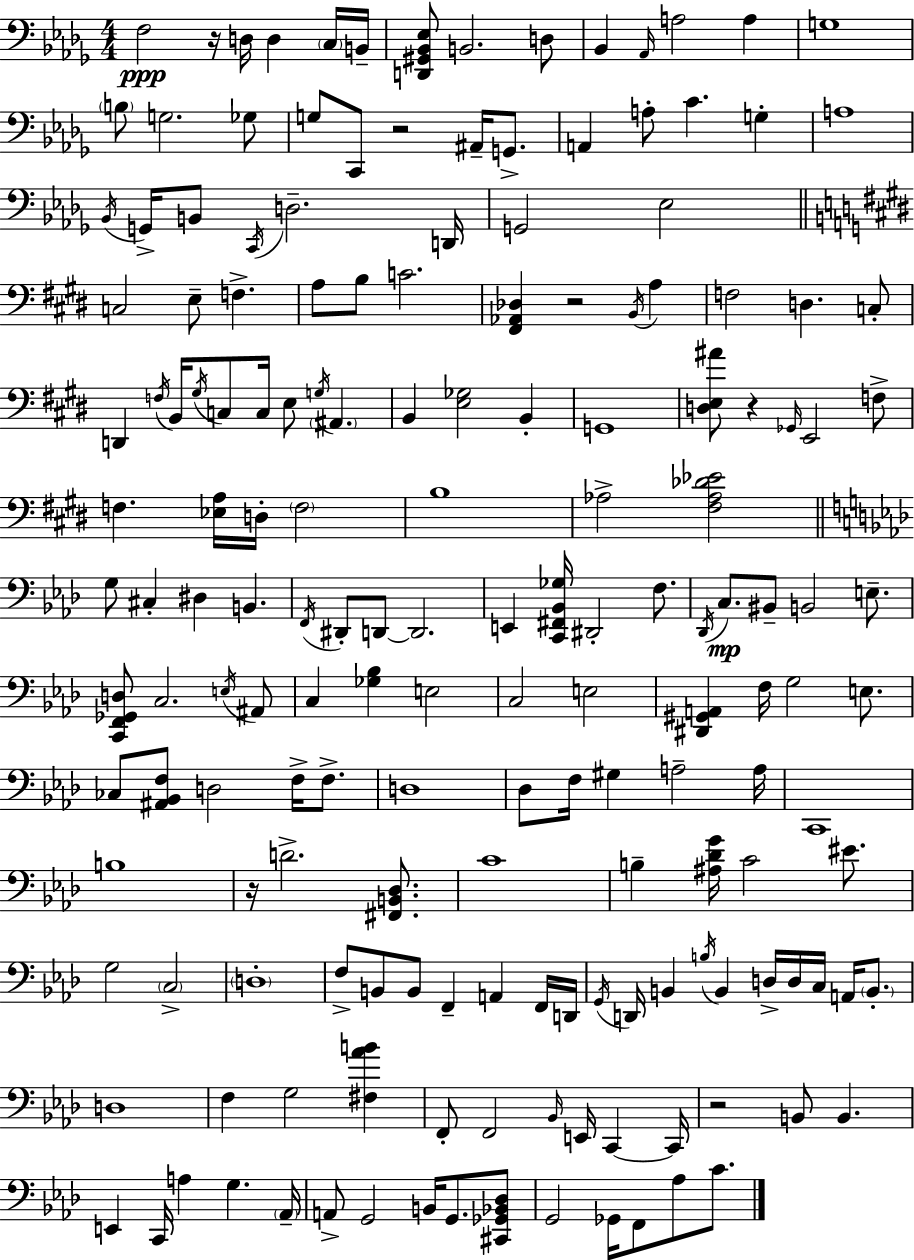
X:1
T:
M:4/4
L:1/8
K:Bbm clef=bass
!ppp!F,4 z/2 =D,/2 =D,2 C,/2 !tenuto!=B,,/2 | [=D,,^G,,B,,E,] =B,,6 =D, | B,,2 {A,,/2} =A,4 =A,2 | =G,8 |
=B, =G,6 _G, | =G, C,, z4 !tenuto!^A,,/2 !accent!=G,,3/2 | =A,,2 .=A, C3 .=G,2 | =A,8 |
{/B,,/2} !accent!=G,,/2 =B,, {/C,,/2} !tenuto!=D,6 =D,,/2 | =G,,4 E,4 ||
K:E clef=bass
=C,4 !tenuto!E, !accent!=F,3 | A, B, =C6 | [F,,_A,,_D,]2 z4 {/B,,/2} =A,2 | =F,4 =D,3 .=C, |
=D,,2 {/=F,/2} B,,/2 {/G,/2} =C, =C,/2 E, {/=G,/2} ^A,,3 | B,,2 [E,_G,]4 .B,,2 | =G,,8 | [=D,E,^A] z2 {_G,,/2} E,,4 !accent!=F, |
=F,3 [_E,A,]/2 .=D,/2 =F,4 | B,8 | !accent!_A,4 [F,_A,_D_E]4 ||
K:Fm clef=bass
G, .^C,2 ^D,2 =B,,3 | {/F,,/2} .^D,, =D,,- =D,,6 | =E,,2 [C,,^F,,B,,_G,]/2 .^D,,4 =F,3/2 | {/D,,/2} !mp!C,3/2 !tenuto!^B,, =B,,4 !tenuto!=E,3/2 |
[C,,F,,_G,,=D,] C,6 {/=E,/2} ^A,, | C,2 [_G,B,]2 =E,4 | C,4 =E,4 | [^D,,^G,,=A,,]2 F,/2 =G,4 =E,3/2 |
_C, [^A,,B,,F,] =D,4 !accent!F,/2 !accent!F,3/2 | =D,8 | D, F,/2 ^G,2 !tenuto!=A,4 =A,/2 | C,,8 |
=B,8 | z/2 !accent!=D6 [^F,,=B,,_D,]3/2 | C8 | !tenuto!=B,2 [^A,DG]/2 C4 ^E3/2 |
G,4 !accent!C,4 | .=D,8 | !accent!F, =B,, =B,, !tenuto!F,,2 =A,,2 F,,/2 =D,,/2 | {/G,,/2} =D,,/2 =B,,2 {/=B,/2} =B,,2 !accent!=D,/2 =D,/2 C,/2 =A,,/2 .=B,,3/2 |
=D,8 | F,2 G,4 [^F,A=B]2 | .F,, F,,4 {B,,/2} =E,,/2 C,,2- C,,/2 | z4 =B,, =B,,3 |
=E,,2 C,,/2 =A,2 G,3 !tenuto!_A,,/2 | !accent!=A,, G,,4 =B,,/2 G,,3/2 [^C,,_G,,_B,,D,] | G,,4 _G,,/2 F,, A, C3/2 |]